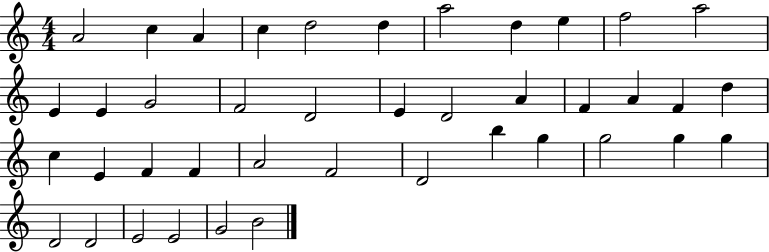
A4/h C5/q A4/q C5/q D5/h D5/q A5/h D5/q E5/q F5/h A5/h E4/q E4/q G4/h F4/h D4/h E4/q D4/h A4/q F4/q A4/q F4/q D5/q C5/q E4/q F4/q F4/q A4/h F4/h D4/h B5/q G5/q G5/h G5/q G5/q D4/h D4/h E4/h E4/h G4/h B4/h